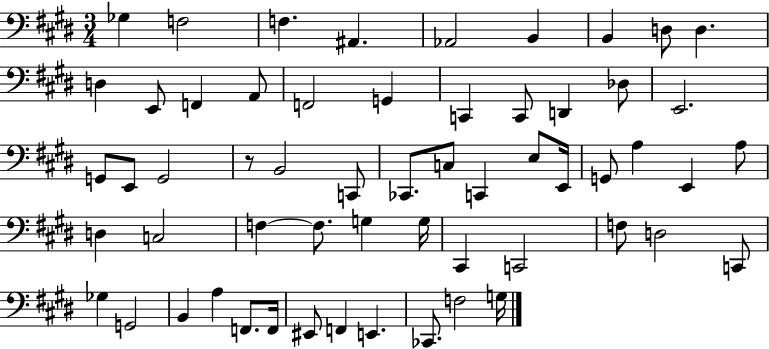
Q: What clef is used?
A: bass